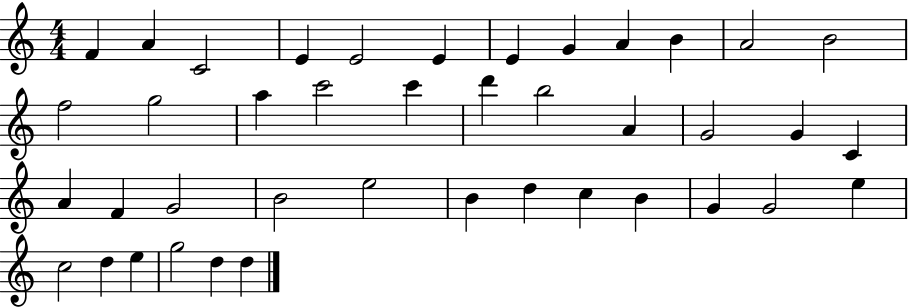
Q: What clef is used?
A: treble